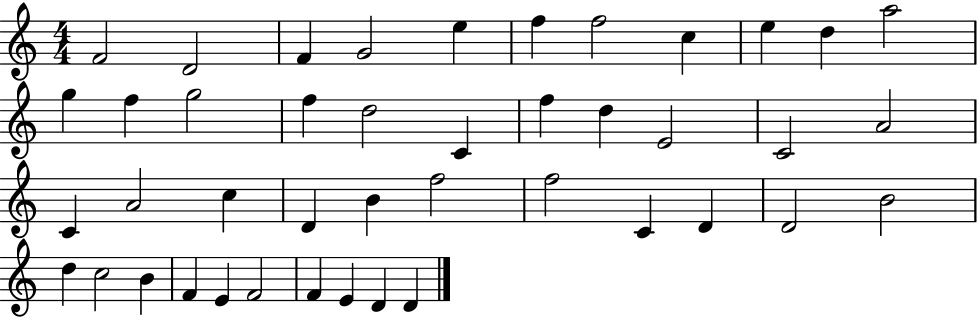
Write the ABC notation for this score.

X:1
T:
M:4/4
L:1/8
K:C
F4 D4 | F2 G4 e2 | f2 f4 c2 | e2 d2 a4 |
g2 f2 g4 | f2 d4 C2 | f2 d2 E4 | C4 A4 |
C2 A4 c2 | D2 B2 f4 | f4 C2 D2 | D4 B4 |
d2 c4 B2 | F2 E2 F4 | F2 E2 D2 D2 |]